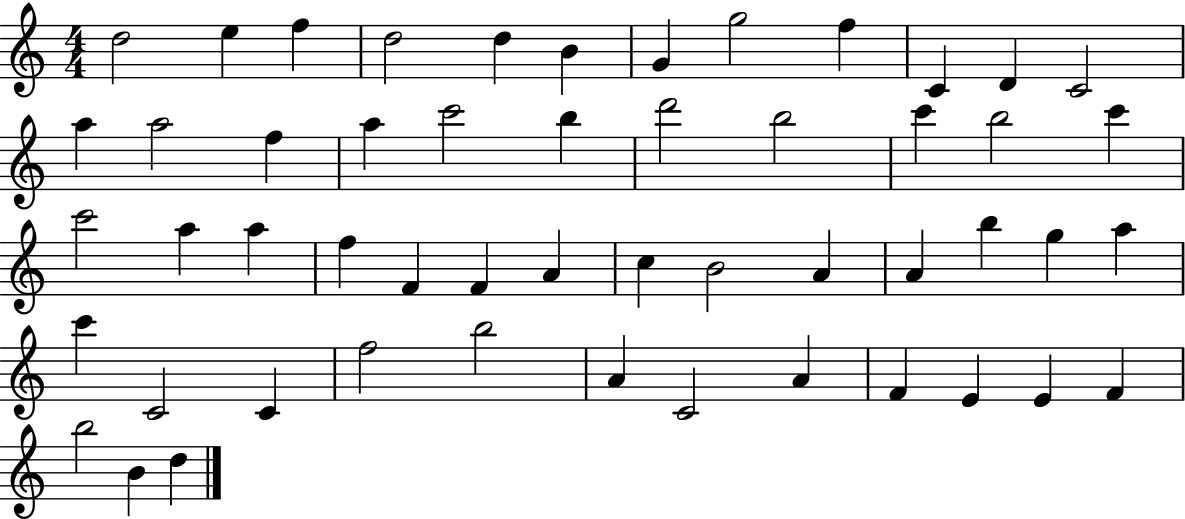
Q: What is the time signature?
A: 4/4